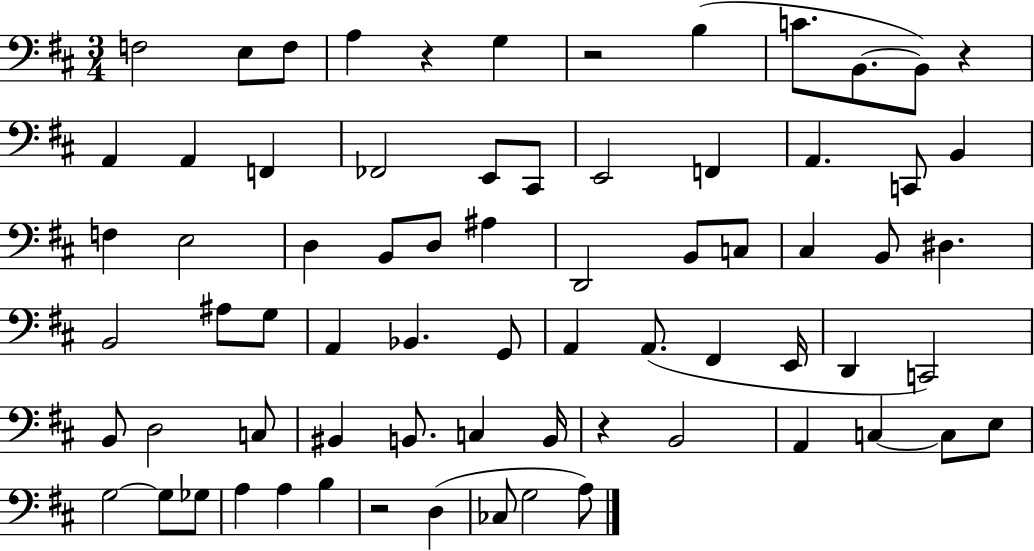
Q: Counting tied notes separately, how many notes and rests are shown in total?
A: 71